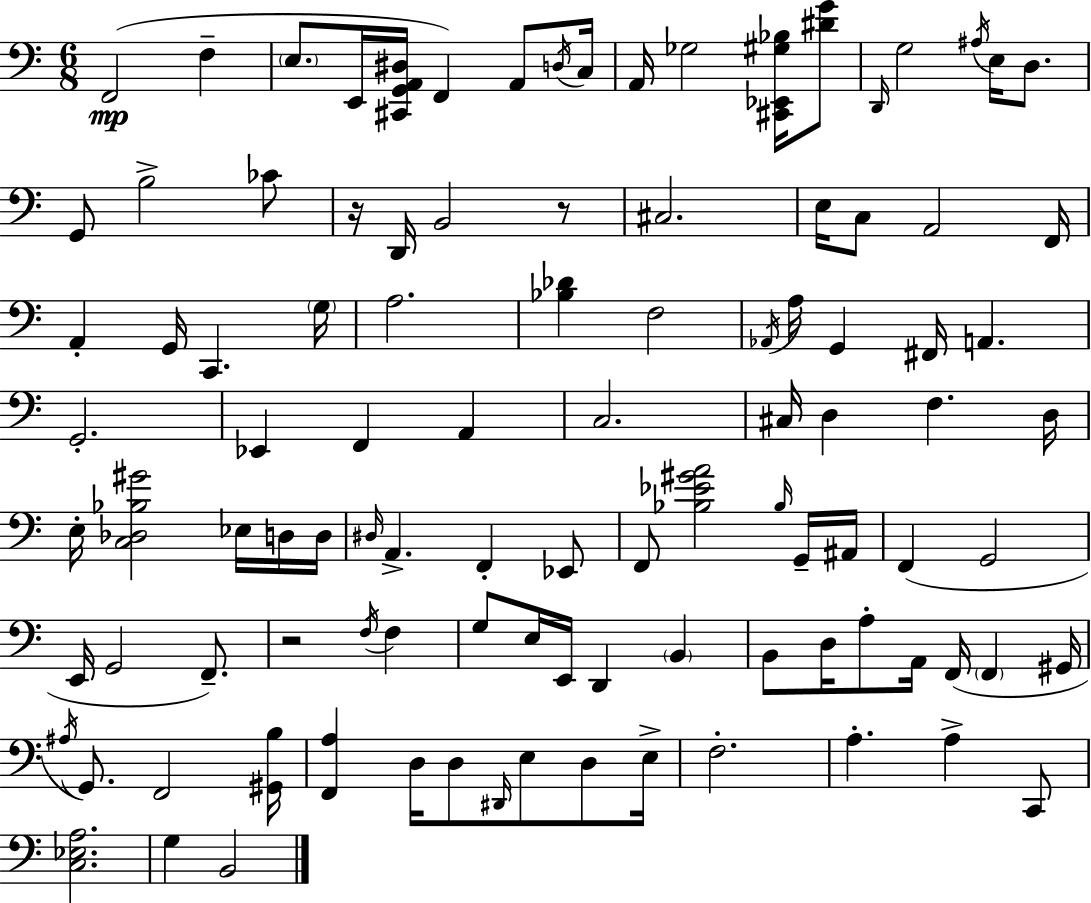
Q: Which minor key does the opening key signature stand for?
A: A minor